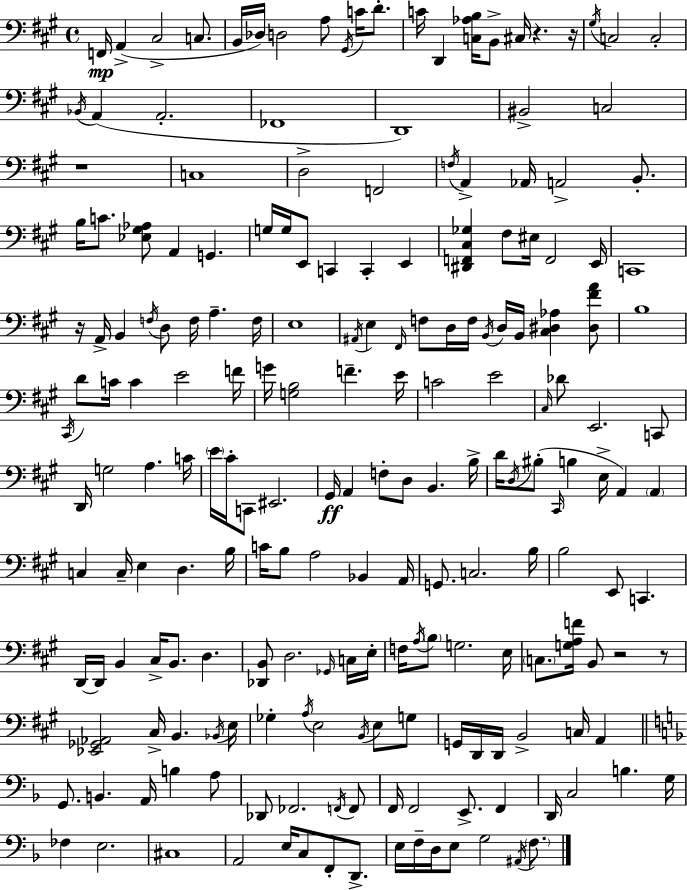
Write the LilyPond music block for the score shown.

{
  \clef bass
  \time 4/4
  \defaultTimeSignature
  \key a \major
  f,16\mp a,4->( cis2-> c8. | b,16 des16) d2 a8 \acciaccatura { gis,16 } c'16 d'8.-. | c'16 d,4 <c aes b>16 b,8-> cis16 r4. r16 | \acciaccatura { gis16 } c2 c2-. | \break \acciaccatura { bes,16 }( a,4 a,2.-. | fes,1 | d,1) | bis,2-> c2 | \break r1 | c1 | d2-> f,2 | \acciaccatura { f16 } a,4-> aes,16 a,2-> b,8.-. | \break b16 c'8. <ees gis aes>8 a,4 g,4. | g16 g16 e,8 c,4 c,4-. e,4 | <dis, f, cis ges>4 fis8 eis16 f,2 e,16 | c,1 | \break r16 a,16-> b,4 \acciaccatura { f16 } d8 f16 a4.-- f16 | e1 | \acciaccatura { ais,16 } e4 \grace { fis,16 } f8 d16 f16 \acciaccatura { b,16 } d16 b,16 <cis dis aes>4 <dis fis' a'>8 | b1 | \break \acciaccatura { cis,16 } d'8 c'16 c'4 e'2 f'16 | g'16 <g b>2 f'4.-- e'16 | c'2 e'2 | \grace { cis16 } des'8 e,2. c,8 | \break d,16 g2 a4. c'16 | \parenthesize e'16 cis'16-. c,8 eis,2. | gis,16\ff a,4 f8-. d8 b,4. b16-> | d'16 \acciaccatura { d16 } bis8-.( \grace { cis,16 } b4 e16-> a,4) \parenthesize a,4 | \break c4 c16-- e4 d4. b16 | c'16 b8 a2 bes,4 a,16 | g,8. c2. b16 | b2 e,8 c,4. | \break d,16~ d,16 b,4 cis16-> b,8. d4. | <des, b,>8 d2. \grace { ges,16 } c16 e16-. | f16 \acciaccatura { a16 } \parenthesize b8 g2. e16 | \parenthesize c8. <g a f'>16 b,8 r2 r8 | \break <ees, ges, aes,>2 cis16-> b,4. \acciaccatura { bes,16 } e16 | ges4-. \acciaccatura { a16 } e2 \acciaccatura { b,16 } e8 g8 | g,16 d,16 d,16 b,2-> c16 a,4 | \bar "||" \break \key d \minor g,8. b,4. a,16 b4 a8 | des,8 fes,2. \acciaccatura { f,16 } f,8 | f,16 f,2 e,8.-> f,4 | d,16 c2 b4. g16 | \break fes4 e2. | cis1 | a,2 e16 c8 f,8-. d,8.-> | e16 f16-- d16 e8 g2 \acciaccatura { ais,16 } \parenthesize f8. | \break \bar "|."
}